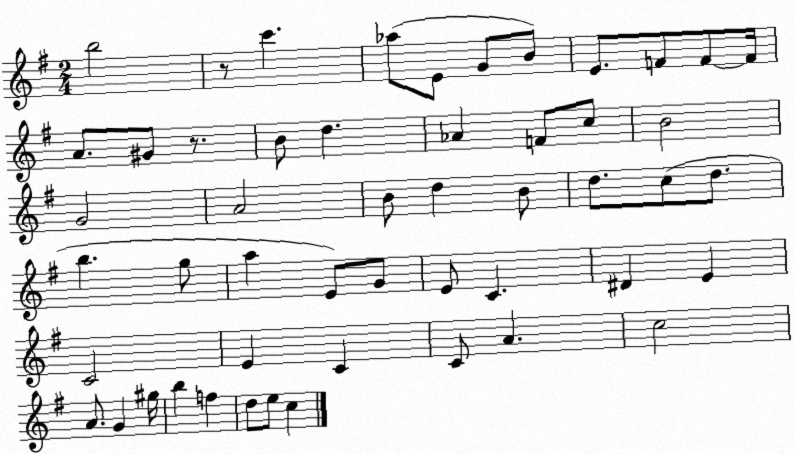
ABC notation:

X:1
T:
M:2/4
L:1/8
K:G
b4 | z c'3 | (_a E G B) | E3/2 =F =F- =F/2 |
A3/2 ^G z3/2 | B d3 | _A2 =F c | B4 |
G4 | A4 | B d2 B | d3/2 (c d3/2 |
b3 g | a2 E) G | E C3 | ^D2 E2 |
C4 | E2 C2 | C A3 | c4 |
A3/2 G2 ^g/2 | b2 =f2 | d e c2 |]